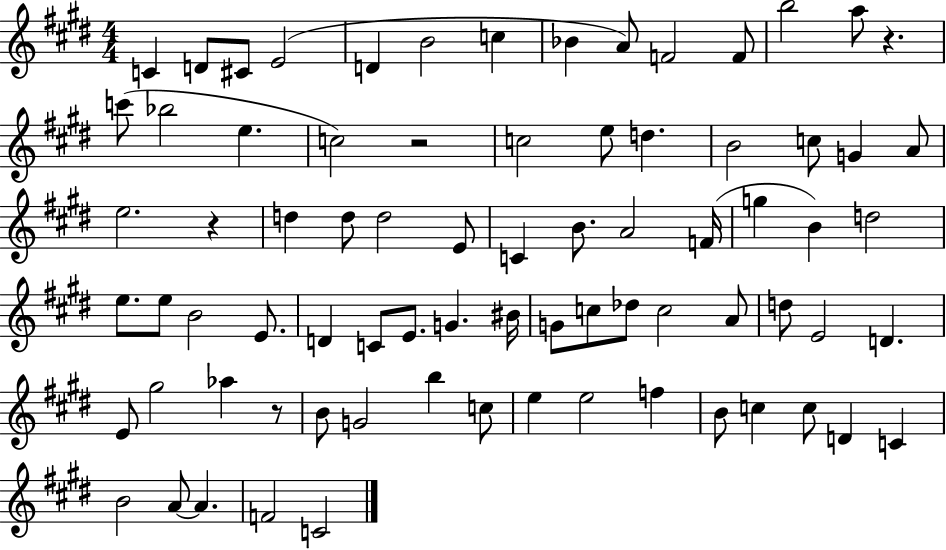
C4/q D4/e C#4/e E4/h D4/q B4/h C5/q Bb4/q A4/e F4/h F4/e B5/h A5/e R/q. C6/e Bb5/h E5/q. C5/h R/h C5/h E5/e D5/q. B4/h C5/e G4/q A4/e E5/h. R/q D5/q D5/e D5/h E4/e C4/q B4/e. A4/h F4/s G5/q B4/q D5/h E5/e. E5/e B4/h E4/e. D4/q C4/e E4/e. G4/q. B#4/s G4/e C5/e Db5/e C5/h A4/e D5/e E4/h D4/q. E4/e G#5/h Ab5/q R/e B4/e G4/h B5/q C5/e E5/q E5/h F5/q B4/e C5/q C5/e D4/q C4/q B4/h A4/e A4/q. F4/h C4/h